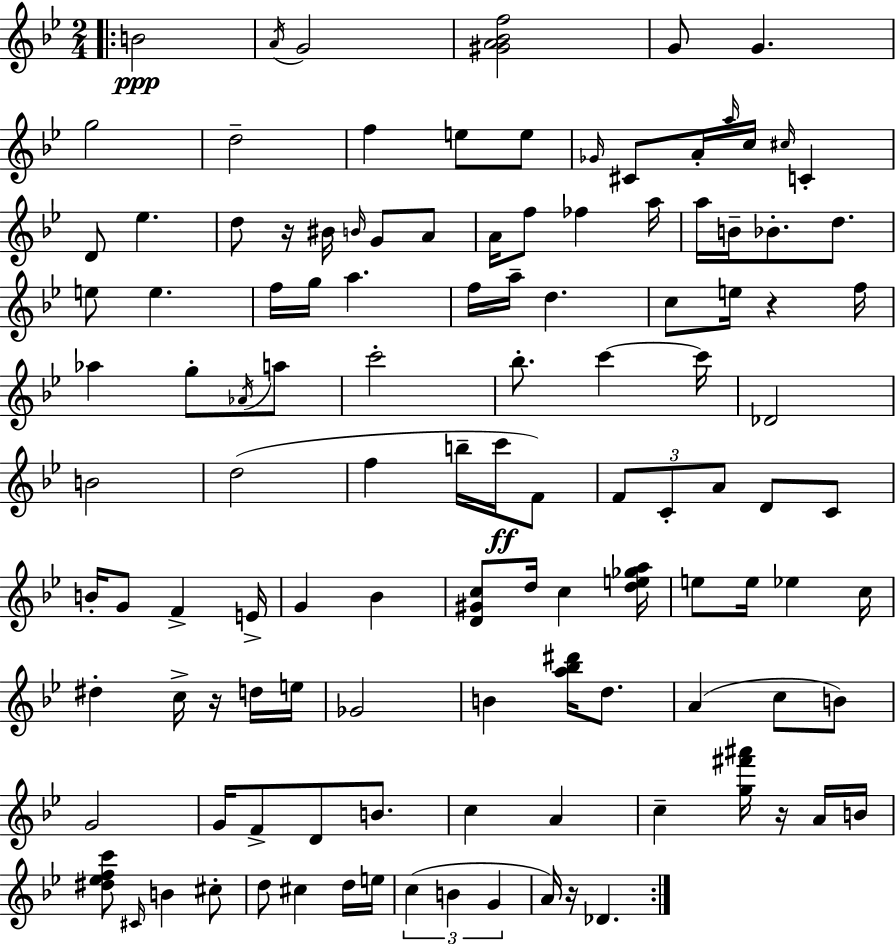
X:1
T:
M:2/4
L:1/8
K:Gm
|: !ppp!=B4 | {/A/2} G4 | [^GABf]4 | G G3 |
g4 | !tenuto!d4 | f2 =e =e | {_G/2} ^C .A/2 {a/2} =c/2 {^c/2} .=C2 |
D e3 | d z/2 ^B/2 {=B/2} G A | A/2 f _f2 a/2 | a/2 !tenuto!=B/2 ._B3/2 d3/2 |
=e =e3 | f/2 g/2 a3 | f/2 !tenuto!a/2 d3 | c =e/2 z2 f/2 |
_a2 .g {/_A/2} =a | .c'4 | .b3/2 c'2- c'/2 | _D4 |
=B4 | (d4 | f2 !tenuto!=b/2 !ff!c'/2 F) | (3F .C A D C |
.=B/2 G !accent!F2 !accent!=E/2 | G2 B2 | [D^Gc] d/2 c2 [d=e_ga]/2 | =e =e/2 _e2 c/2 |
.^d2 !accent!c/2 z/2 =d/2 =e/2 | _G4 | =B2 [a_b^d']/2 =d3/2 | (A2 c =B) |
G4 | G/2 !accent!F D =B3/2 | c2 A2 | !tenuto!c2 [g^f'^a']/2 z/2 =A/2 =B/2 |
[^defc'] {^C/2} =B2 .^c | d ^c2 d/2 =e/2 | (3(c2 =B2 G2 | A/2) z/2 _D3 :|